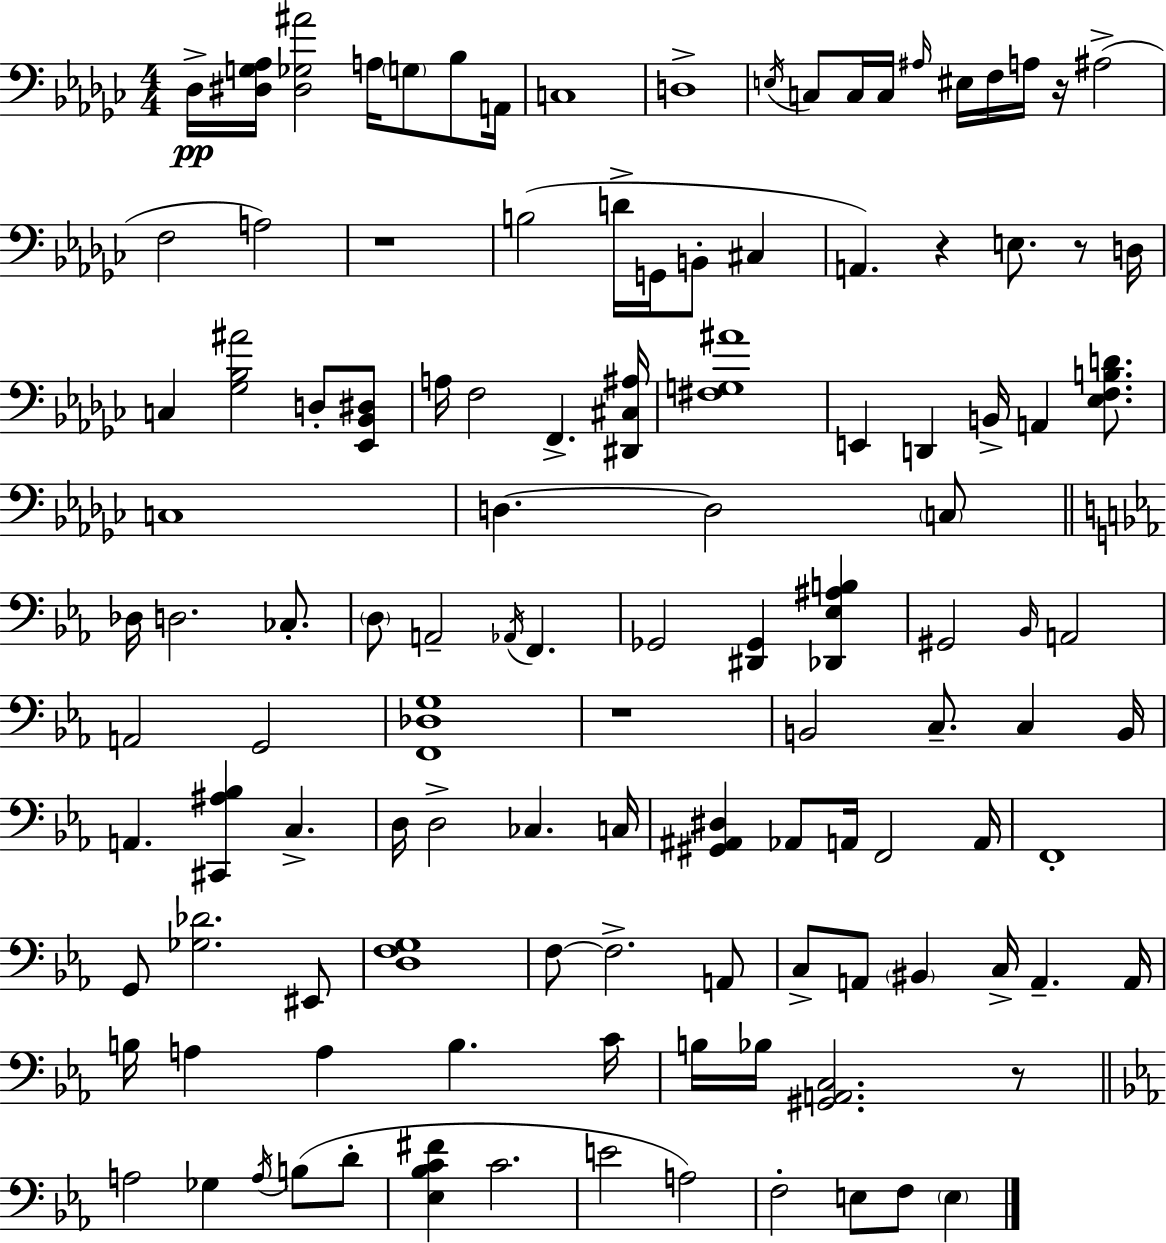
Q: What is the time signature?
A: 4/4